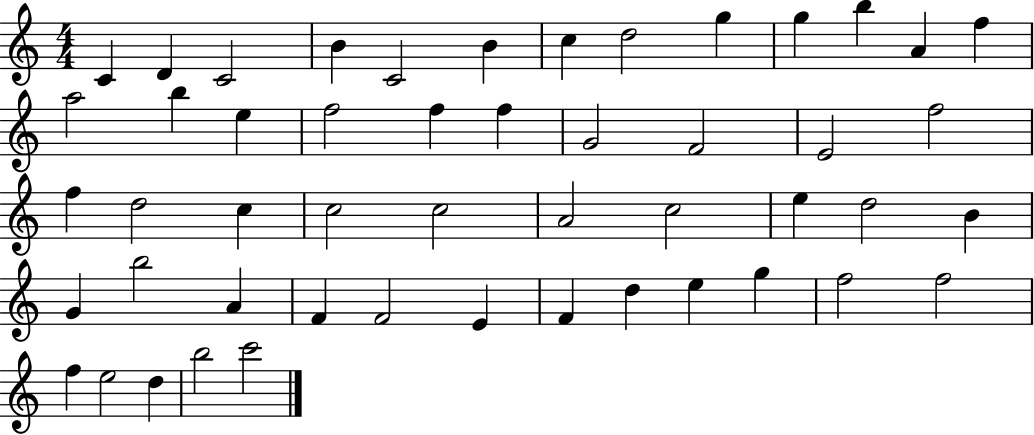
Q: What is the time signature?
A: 4/4